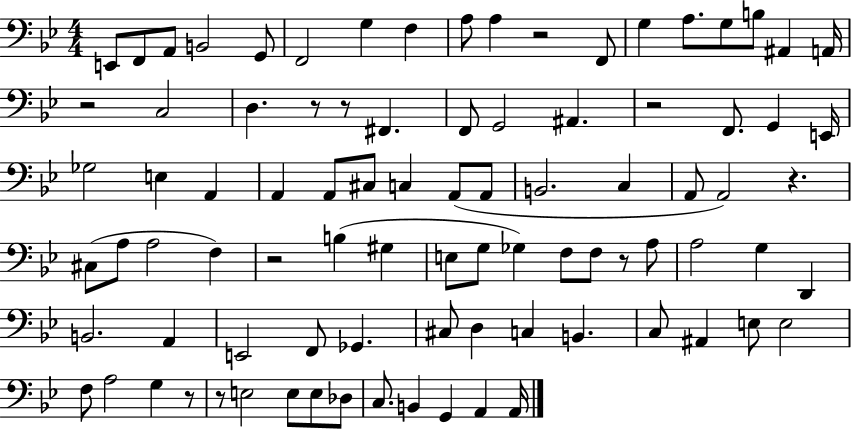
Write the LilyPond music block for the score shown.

{
  \clef bass
  \numericTimeSignature
  \time 4/4
  \key bes \major
  e,8 f,8 a,8 b,2 g,8 | f,2 g4 f4 | a8 a4 r2 f,8 | g4 a8. g8 b8 ais,4 a,16 | \break r2 c2 | d4. r8 r8 fis,4. | f,8 g,2 ais,4. | r2 f,8. g,4 e,16 | \break ges2 e4 a,4 | a,4 a,8 cis8 c4 a,8( a,8 | b,2. c4 | a,8 a,2) r4. | \break cis8( a8 a2 f4) | r2 b4( gis4 | e8 g8 ges4) f8 f8 r8 a8 | a2 g4 d,4 | \break b,2. a,4 | e,2 f,8 ges,4. | cis8 d4 c4 b,4. | c8 ais,4 e8 e2 | \break f8 a2 g4 r8 | r8 e2 e8 e8 des8 | c8. b,4 g,4 a,4 a,16 | \bar "|."
}